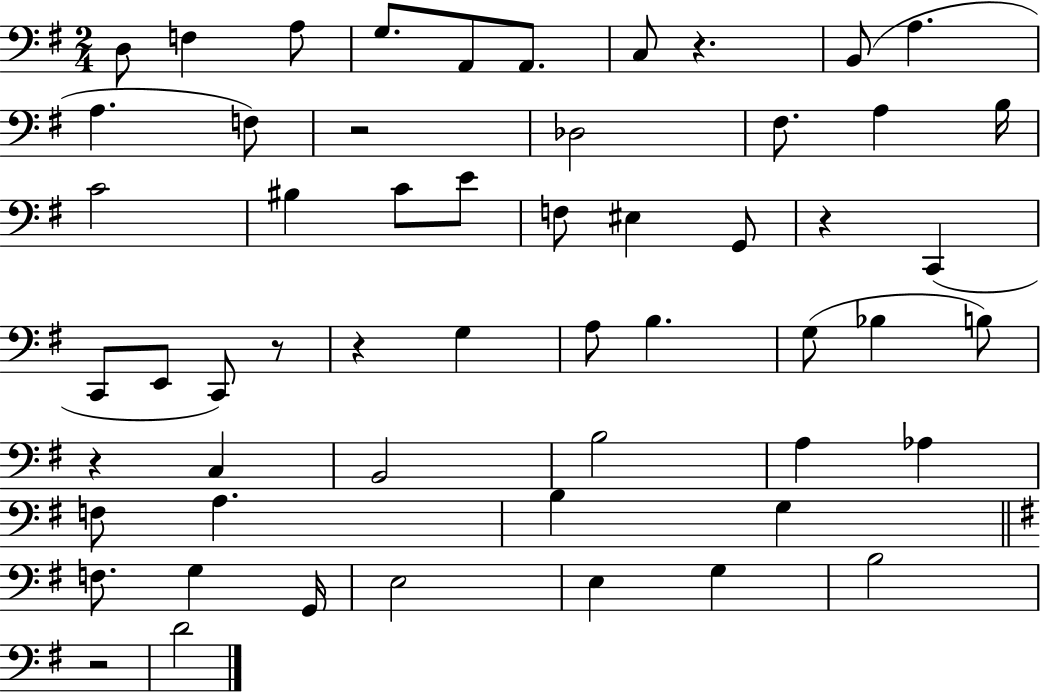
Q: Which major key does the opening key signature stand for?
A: G major